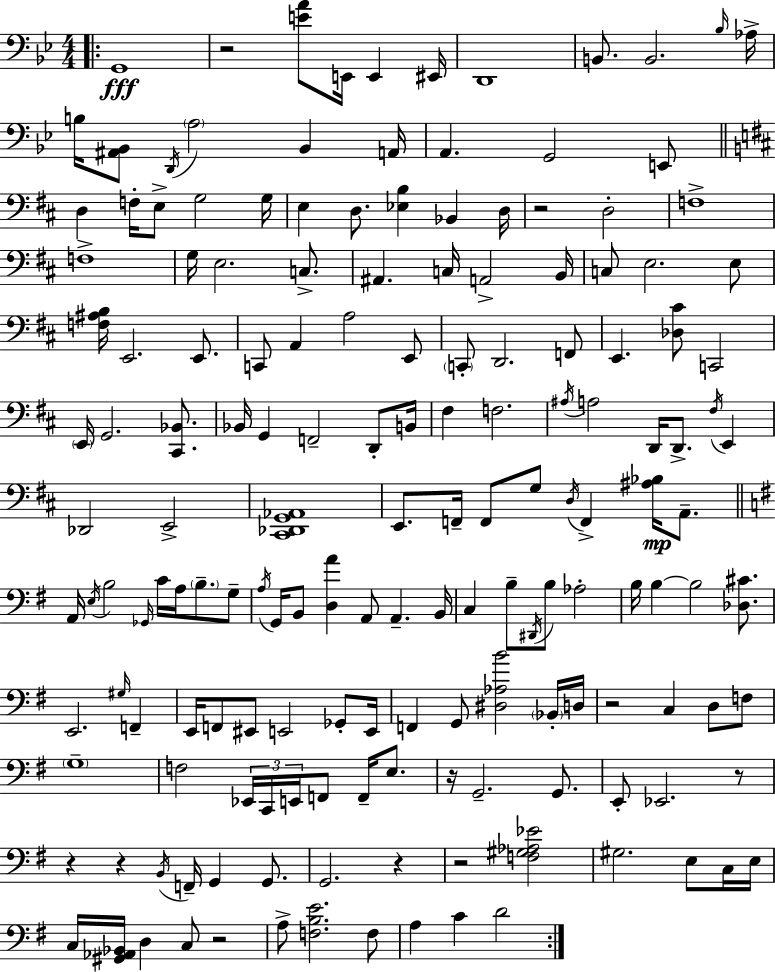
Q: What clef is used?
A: bass